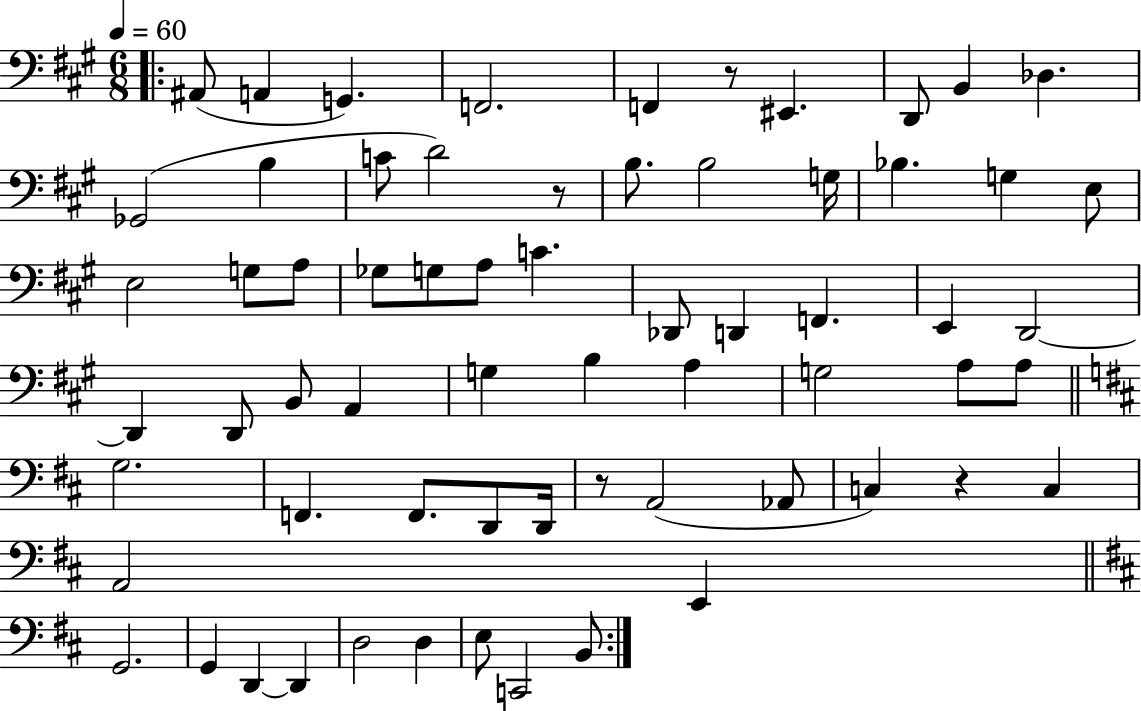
A#2/e A2/q G2/q. F2/h. F2/q R/e E#2/q. D2/e B2/q Db3/q. Gb2/h B3/q C4/e D4/h R/e B3/e. B3/h G3/s Bb3/q. G3/q E3/e E3/h G3/e A3/e Gb3/e G3/e A3/e C4/q. Db2/e D2/q F2/q. E2/q D2/h D2/q D2/e B2/e A2/q G3/q B3/q A3/q G3/h A3/e A3/e G3/h. F2/q. F2/e. D2/e D2/s R/e A2/h Ab2/e C3/q R/q C3/q A2/h E2/q G2/h. G2/q D2/q D2/q D3/h D3/q E3/e C2/h B2/e